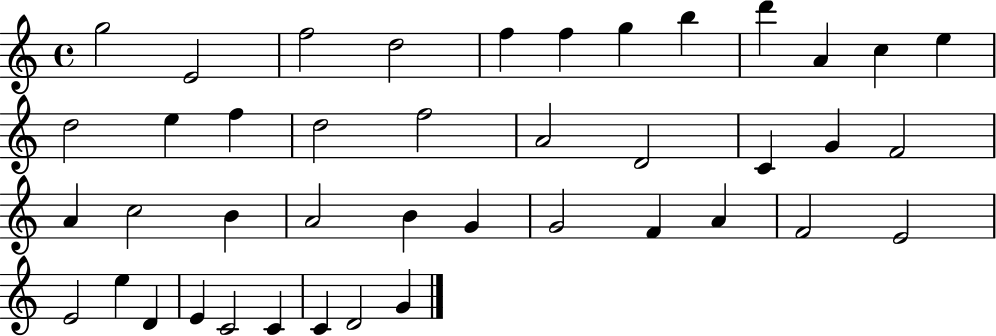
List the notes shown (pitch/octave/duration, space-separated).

G5/h E4/h F5/h D5/h F5/q F5/q G5/q B5/q D6/q A4/q C5/q E5/q D5/h E5/q F5/q D5/h F5/h A4/h D4/h C4/q G4/q F4/h A4/q C5/h B4/q A4/h B4/q G4/q G4/h F4/q A4/q F4/h E4/h E4/h E5/q D4/q E4/q C4/h C4/q C4/q D4/h G4/q